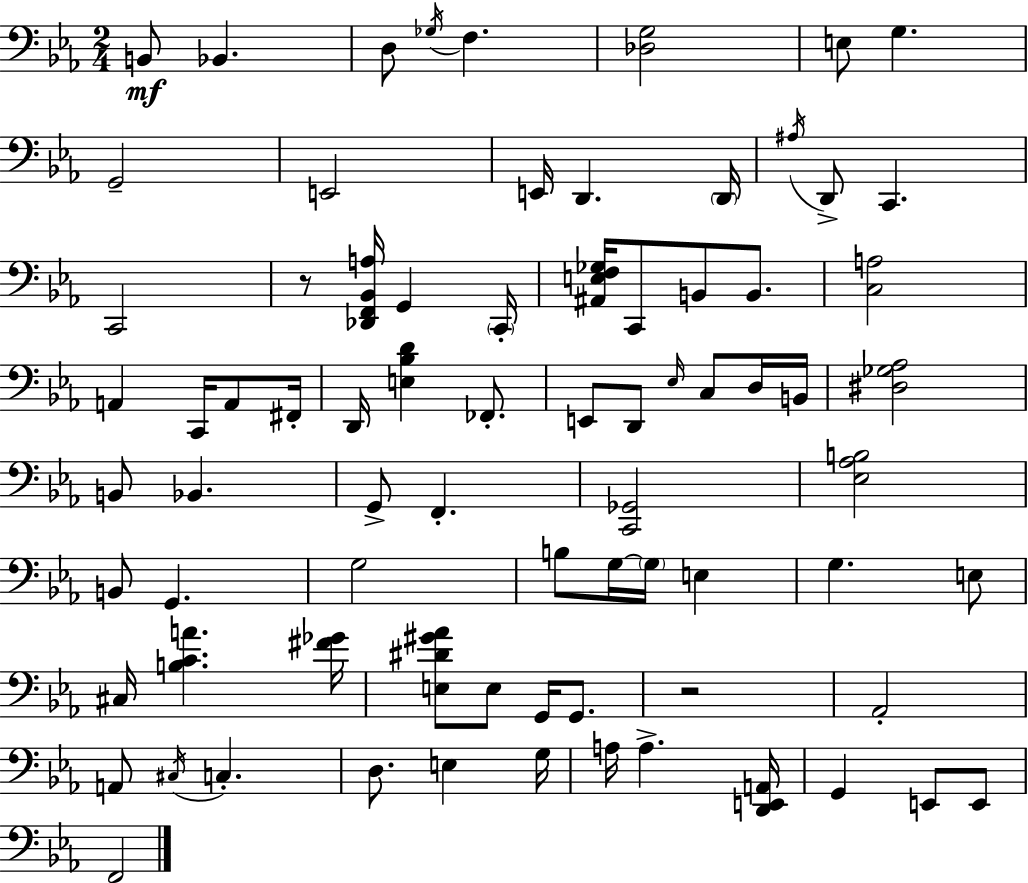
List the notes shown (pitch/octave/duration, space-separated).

B2/e Bb2/q. D3/e {Gb3/s} F3/q. [Db3,G3]/h E3/e G3/q. G2/h E2/h E2/s D2/q. D2/s {A#3/s} D2/e C2/q. C2/h R/e [Db2,F2,Bb2,A3]/s G2/q C2/s [A#2,E3,F3,Gb3]/s C2/e B2/e B2/e. [C3,A3]/h A2/q C2/s A2/e F#2/s D2/s [E3,Bb3,D4]/q Fb2/e. E2/e D2/e {Eb3/s} C3/e D3/s B2/s [D#3,Gb3,Ab3]/h B2/e Bb2/q. G2/e F2/q. [C2,Gb2]/h [Eb3,Ab3,B3]/h B2/e G2/q. G3/h B3/e G3/s G3/s E3/q G3/q. E3/e C#3/s [B3,C4,A4]/q. [F#4,Gb4]/s [E3,D#4,G#4,Ab4]/e E3/e G2/s G2/e. R/h Ab2/h A2/e {C#3/s} C3/q. D3/e. E3/q G3/s A3/s A3/q. [D2,E2,A2]/s G2/q E2/e E2/e F2/h